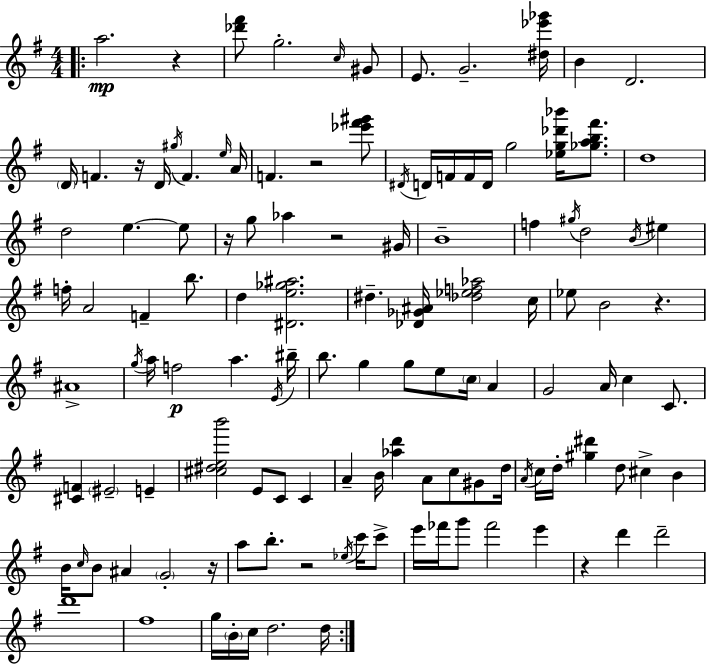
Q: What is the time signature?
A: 4/4